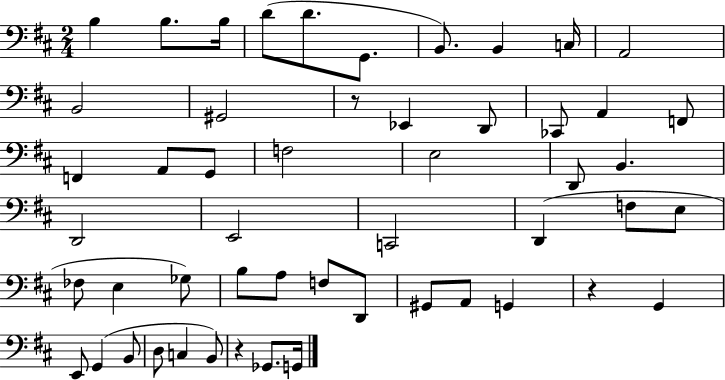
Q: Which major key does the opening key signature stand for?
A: D major